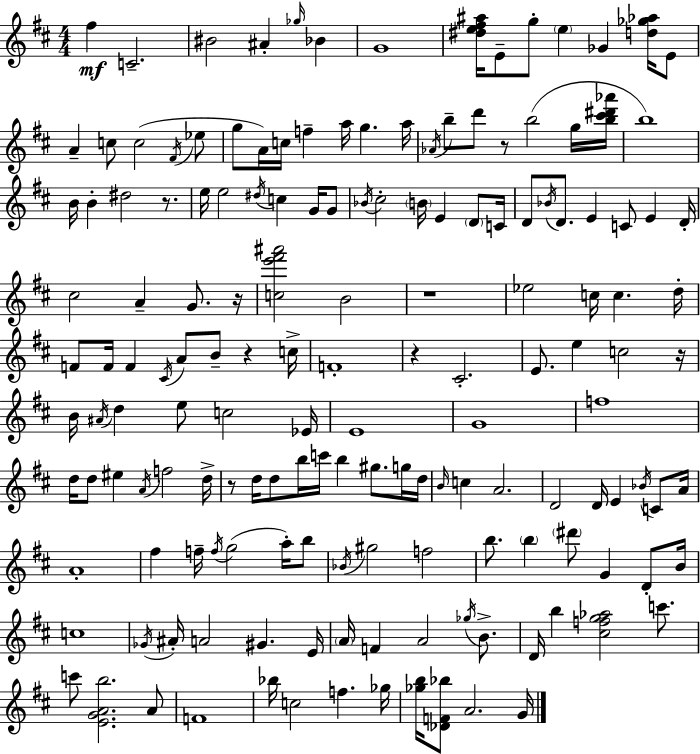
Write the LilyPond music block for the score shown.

{
  \clef treble
  \numericTimeSignature
  \time 4/4
  \key d \major
  fis''4\mf c'2.-- | bis'2 ais'4-. \grace { ges''16 } bes'4 | g'1 | <dis'' e'' fis'' ais''>16 e'8-- g''8-. \parenthesize e''4 ges'4 <d'' ges'' aes''>16 e'8 | \break a'4-- c''8 c''2( \acciaccatura { fis'16 } ees''8 | g''8 a'16) c''16 f''4-- a''16 g''4. a''16 | \acciaccatura { aes'16 } b''8-- d'''8 r8 b''2( g''16 <b'' cis''' dis''' aes'''>16 | b''1) | \break b'16 b'4-. dis''2 r8. | e''16 e''2 \acciaccatura { dis''16 } c''4 g'16 g'8 | \acciaccatura { bes'16 } cis''2-. \parenthesize b'16 e'4 \parenthesize d'8 c'16 | d'8 \acciaccatura { bes'16 } d'8. e'4 c'8 e'4 d'16-. | \break cis''2 a'4-- g'8. r16 | <c'' e''' fis''' ais'''>2 b'2 | r1 | ees''2 c''16 c''4. d''16-. | \break f'8 f'16 f'4 \acciaccatura { cis'16 } a'8 b'8-- r4 c''16-> | f'1-. | r4 cis'2.-. | e'8. e''4 c''2 r16 | \break b'16 \acciaccatura { ais'16 } d''4 e''8 c''2 ees'16 | e'1 | g'1 | f''1 | \break d''16 d''8 eis''4 \acciaccatura { a'16 } f''2 d''16-> | r8 d''16 d''8 b''16 c'''16 b''4 gis''8. g''16 d''16 | \grace { b'16 } c''4 a'2. | d'2 d'16 e'4 \acciaccatura { bes'16 } c'8 a'16 | \break a'1-. | fis''4 f''16-- \acciaccatura { f''16 }( g''2 a''16-.) b''8 | \acciaccatura { bes'16 } gis''2 f''2 | b''8. \parenthesize b''4 \parenthesize dis'''8 g'4 d'8-. b'16 | \break c''1 | \acciaccatura { ges'16 } ais'16-. a'2 gis'4. e'16 | \parenthesize a'16 f'4 a'2 \acciaccatura { ges''16 } b'8.-> | d'16 b''4 <cis'' f'' g'' aes''>2 c'''8. | \break c'''8 <e' g' a' b''>2. a'8 | f'1 | bes''16 c''2 f''4. ges''16 | <ges'' b''>16 <des' f' bes''>8 a'2. g'16 | \break \bar "|."
}